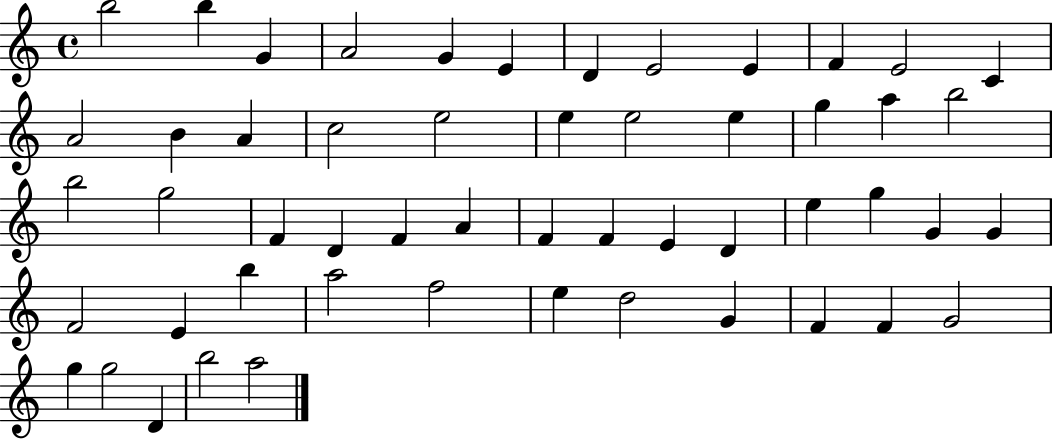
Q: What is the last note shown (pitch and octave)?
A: A5